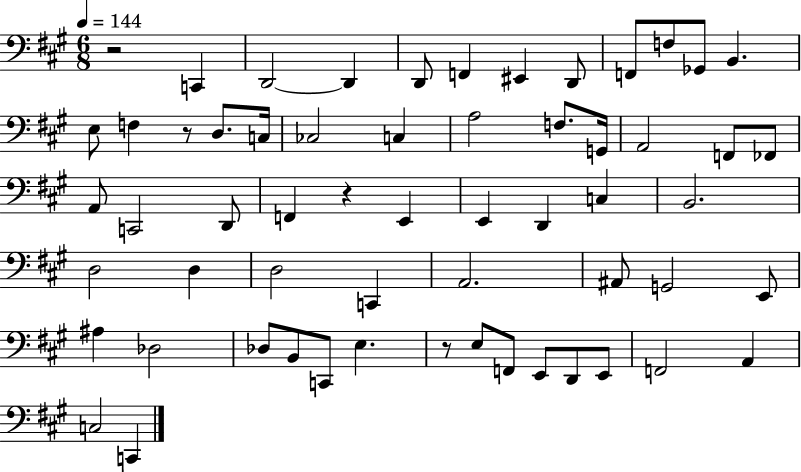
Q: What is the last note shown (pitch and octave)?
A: C2